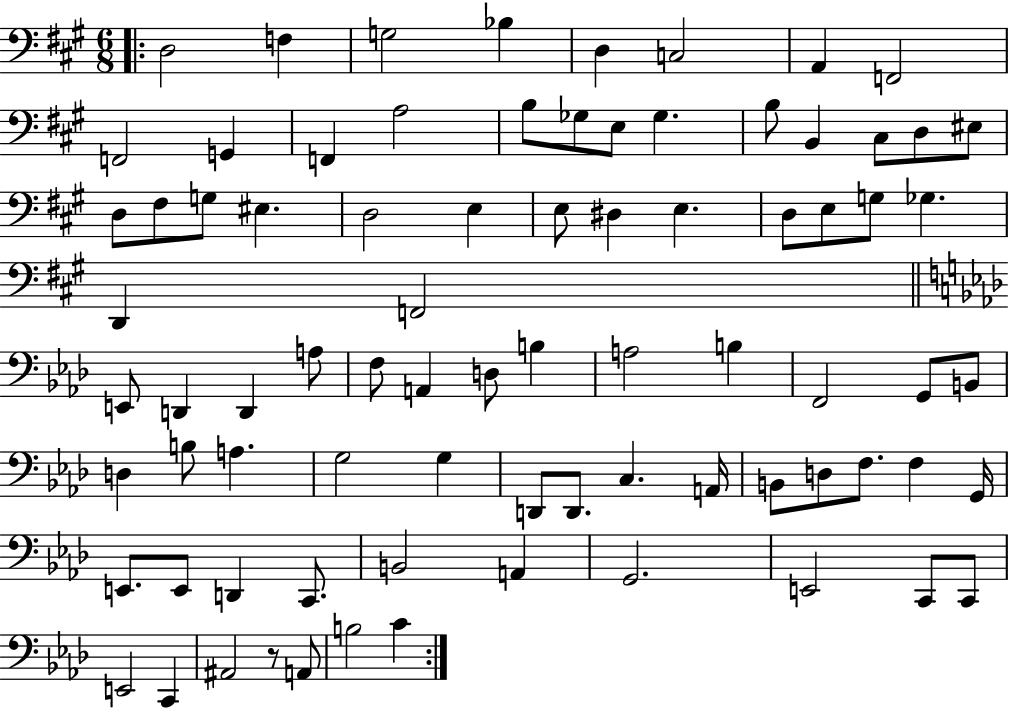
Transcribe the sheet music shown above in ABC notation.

X:1
T:
M:6/8
L:1/8
K:A clef=bass
|: D,4 =F,2 | =G,4 _B,2 | D,2 =C,4 | A,,2 =F,,4 |
=F,,4 =G,,2 | =F,,2 A,4 | B, _G, E, _G,3 | B, B,,2 C, D, ^E, |
D, F, =G, ^E,3 | D,4 E,2 | E, ^D,2 E,3 | D, E, =G, _G,3 |
D,,2 =F,,4 ||
K:Ab clef=bass
=E,, =D,,2 =D,,2 =A, | F, =A,,2 =D, =B,2 | =A,4 =B,2 | F,,4 G,, =B,, |
=D,2 =B, =A,3 | G,4 G,2 | =D,, =D,,3/2 C,3 =A,,/2 | =B,, =D, F,3/2 F,2 G,,/2 |
=E,,3/2 =E,, =D,,2 C,,3/2 | =B,,4 =A,,2 | G,,6 | =E,,4 C,, C,, |
=E,,4 C,,2 | ^A,,4 z =A,, | =B,4 C2 :|